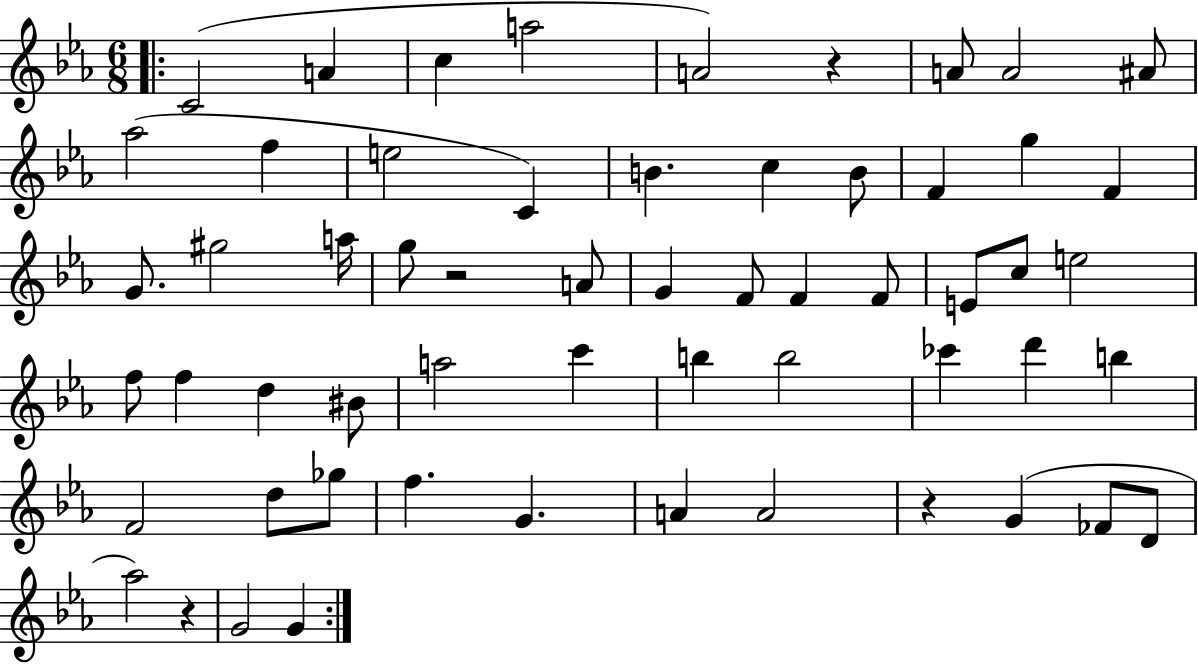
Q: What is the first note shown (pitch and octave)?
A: C4